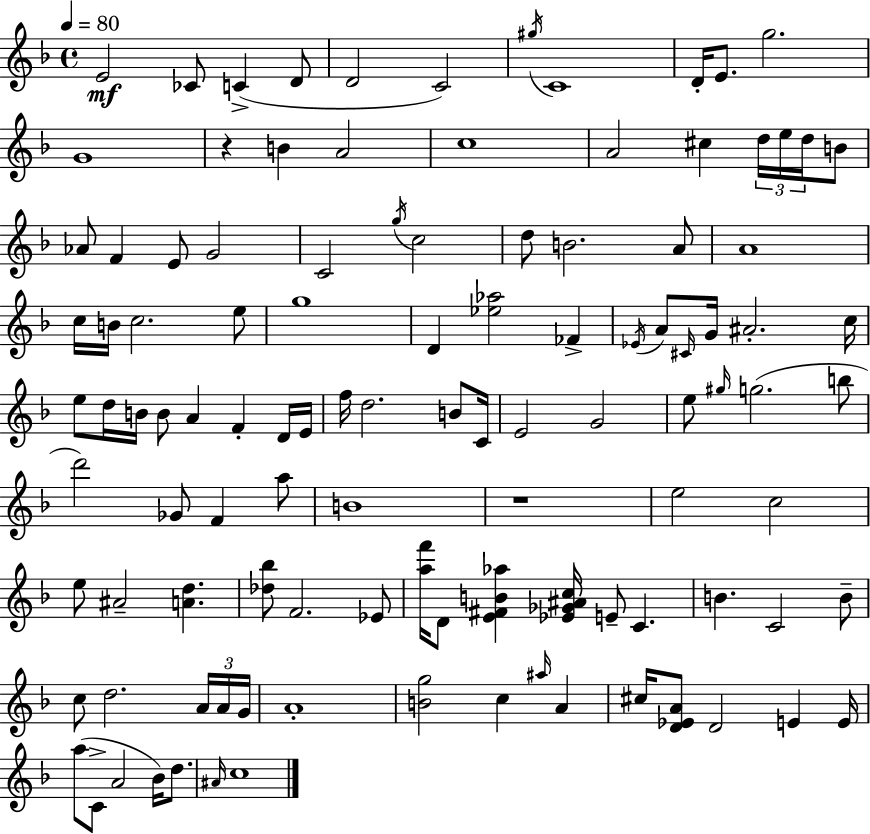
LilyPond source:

{
  \clef treble
  \time 4/4
  \defaultTimeSignature
  \key f \major
  \tempo 4 = 80
  e'2\mf ces'8 c'4->( d'8 | d'2 c'2) | \acciaccatura { gis''16 } c'1 | d'16-. e'8. g''2. | \break g'1 | r4 b'4 a'2 | c''1 | a'2 cis''4 \tuplet 3/2 { d''16 e''16 d''16 } b'8 | \break aes'8 f'4 e'8 g'2 | c'2 \acciaccatura { g''16 } c''2 | d''8 b'2. a'8 | a'1 | \break c''16 b'16 c''2. e''8 | g''1 | d'4 <ees'' aes''>2 fes'4-> | \acciaccatura { ees'16 } a'8 \grace { cis'16 } g'16 ais'2.-. c''16 | \break e''8 d''16 b'16 b'8 a'4 f'4-. d'16 e'16 | f''16 d''2. b'8 c'16 | e'2 g'2 | e''8 \grace { gis''16 } g''2.( b''8 | \break d'''2) ges'8 f'4 a''8 | b'1 | r1 | e''2 c''2 | \break e''8 ais'2-- <a' d''>4. | <des'' bes''>8 f'2. ees'8 | <a'' f'''>16 d'8 <e' fis' b' aes''>4 <ees' ges' ais' c''>16 e'8-- c'4. | b'4. c'2 b'8-- | \break c''8 d''2. \tuplet 3/2 { a'16 a'16 g'16 } | a'1-. | <b' g''>2 c''4 \grace { ais''16 } a'4 | cis''16 <d' ees' a'>8 d'2 e'4 e'16 | \break a''8( c'8-> a'2 bes'16) d''8. | \grace { ais'16 } c''1 | \bar "|."
}